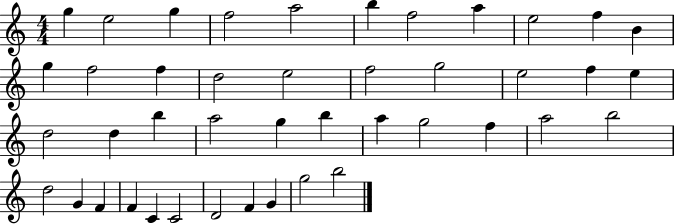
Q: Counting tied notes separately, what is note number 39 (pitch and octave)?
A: D4